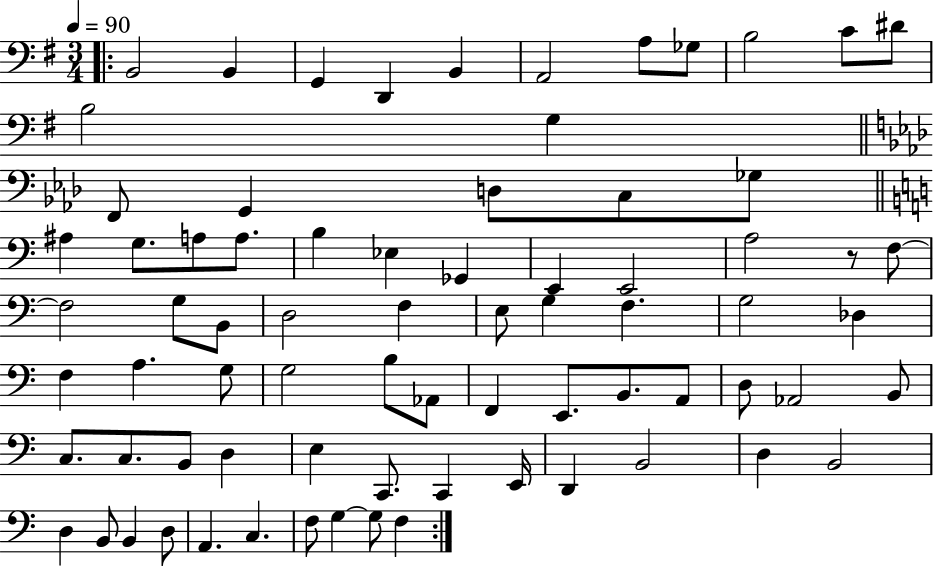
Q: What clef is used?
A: bass